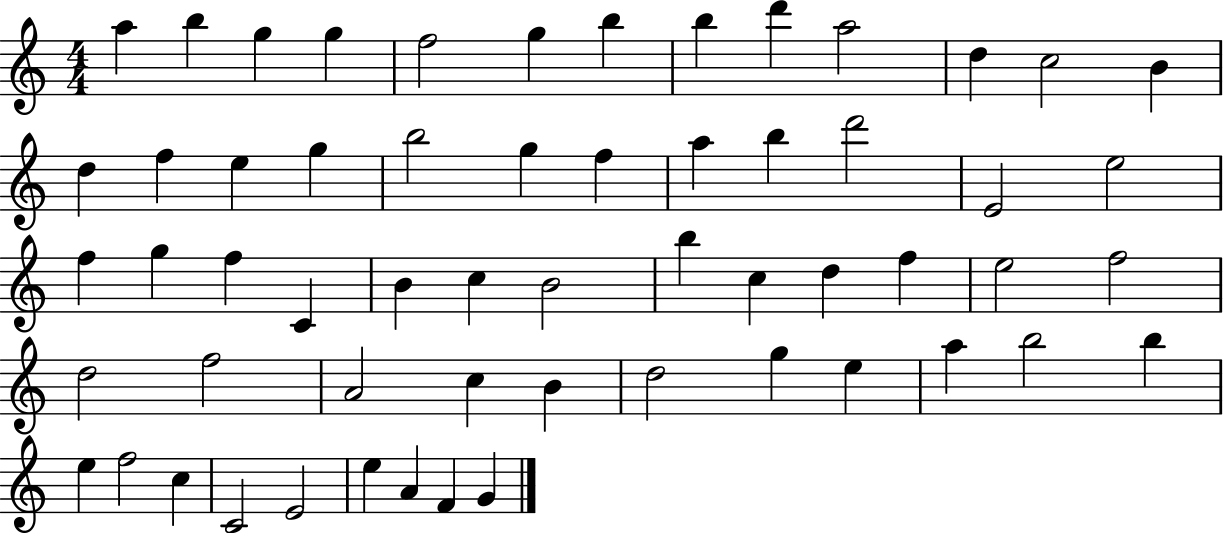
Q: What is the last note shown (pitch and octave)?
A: G4